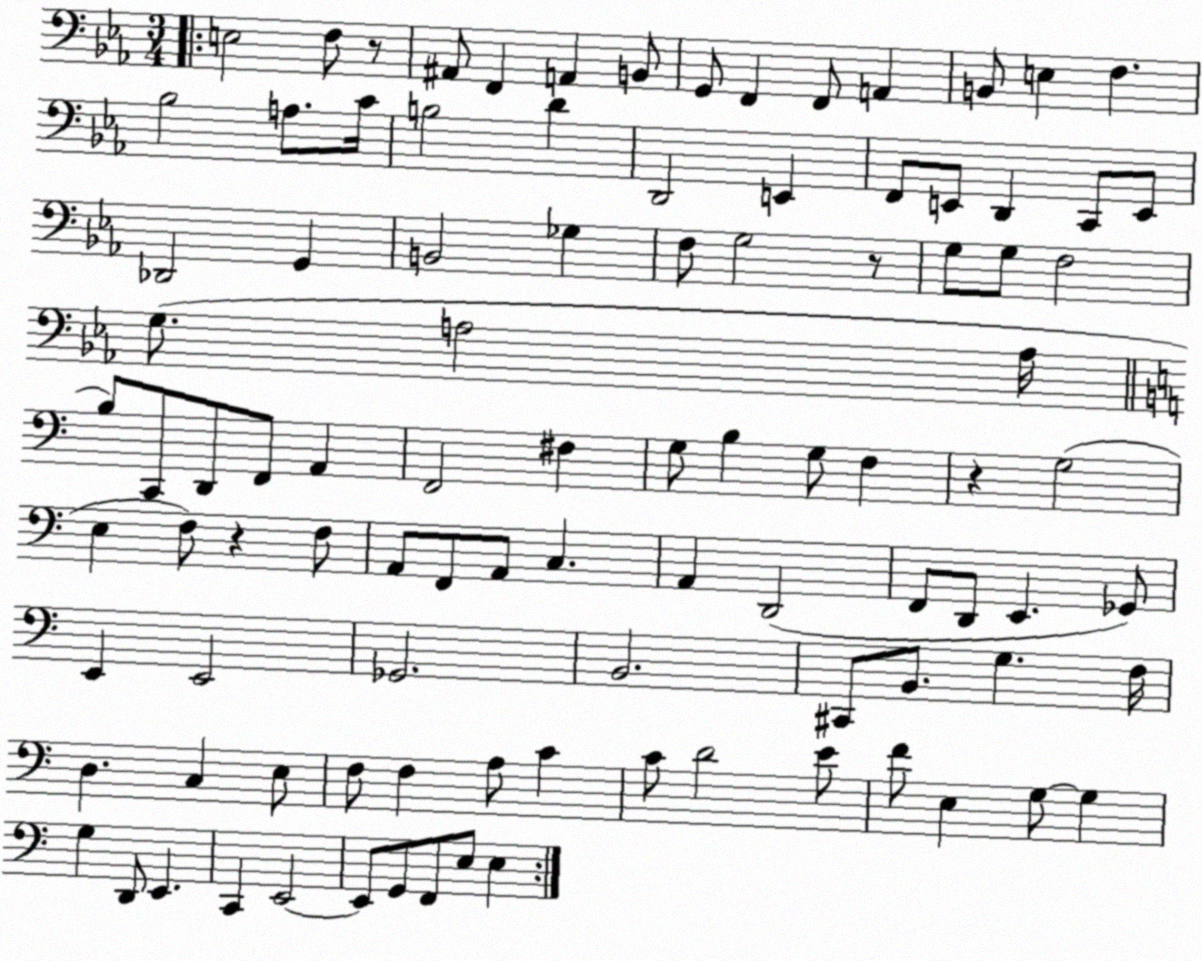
X:1
T:
M:3/4
L:1/8
K:Eb clef=bass
|: =E,4 F, z | ^A,, F,,2 =A,,2 =B,, | G,, F,,2 F,, =A,,2 | =B,, =E,2 F,3 |
B,4 =A,3/2 C/2 | =B,4 D2 | D,,4 =E,,2 | F,, =E,, D,,2 C,, =E,, |
_D,,4 G,,2 | =B,,4 _G,2 | F, G,4 z | G, G, F,4 |
(G,3/2 =A,4 =A,/2 ||
K:Am clef=bass
B,) C,, D,, F,, A,,2 | F,,4 ^F,2 | G, B,2 G, F,2 | z2 (G,4 |
E,2 F,) z2 F, | A,, F,, A,, C,3 | A,,2 (D,,4 | F,, D,, E,,3 _G,,) |
E,,2 E,,4 | _G,,6 | B,,6 | ^C,, B,,3/2 G,3 F,/2 |
D,3 C,2 E, | F, F,2 A, C2 | C D4 E | F E,2 G,- G,2 |
G,2 D,, E,,3 | C,,2 E,,4- | E,, G,, F,, E, E,2 :|